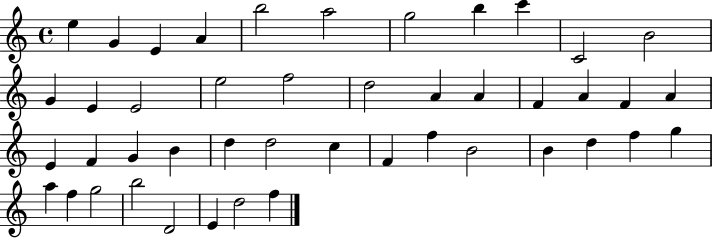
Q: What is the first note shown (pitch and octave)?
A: E5